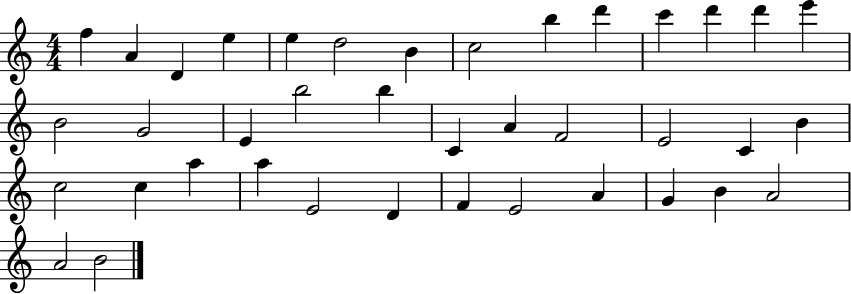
{
  \clef treble
  \numericTimeSignature
  \time 4/4
  \key c \major
  f''4 a'4 d'4 e''4 | e''4 d''2 b'4 | c''2 b''4 d'''4 | c'''4 d'''4 d'''4 e'''4 | \break b'2 g'2 | e'4 b''2 b''4 | c'4 a'4 f'2 | e'2 c'4 b'4 | \break c''2 c''4 a''4 | a''4 e'2 d'4 | f'4 e'2 a'4 | g'4 b'4 a'2 | \break a'2 b'2 | \bar "|."
}